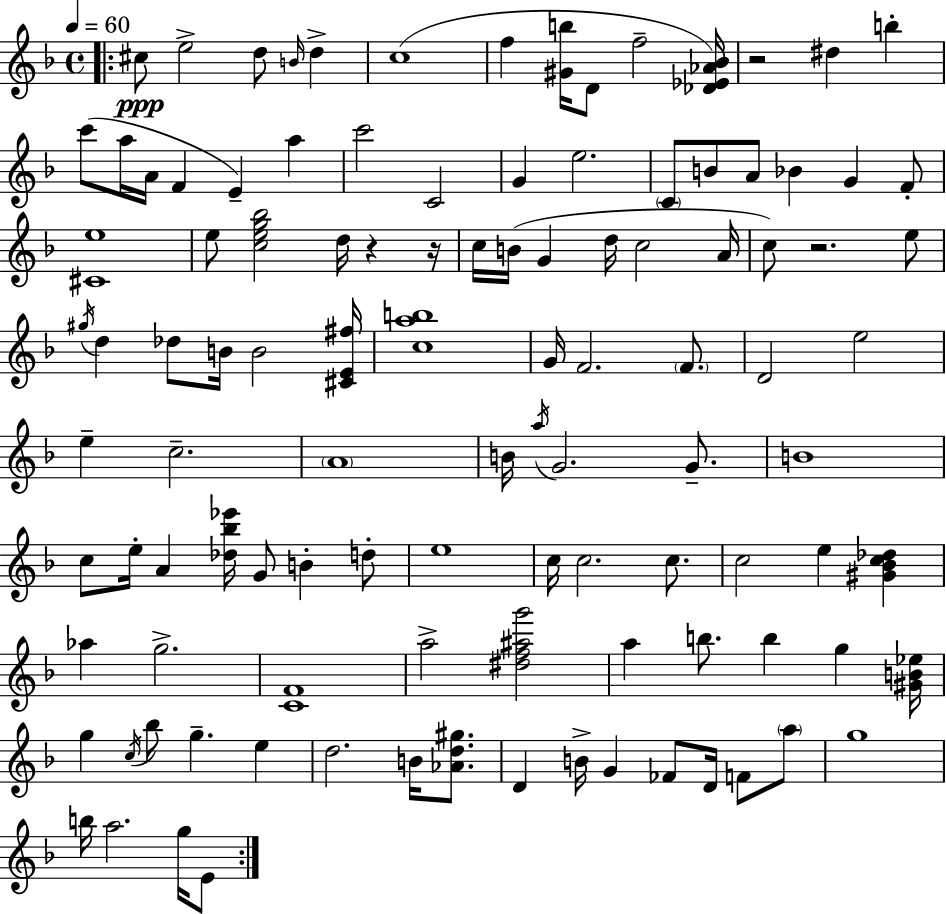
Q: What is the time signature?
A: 4/4